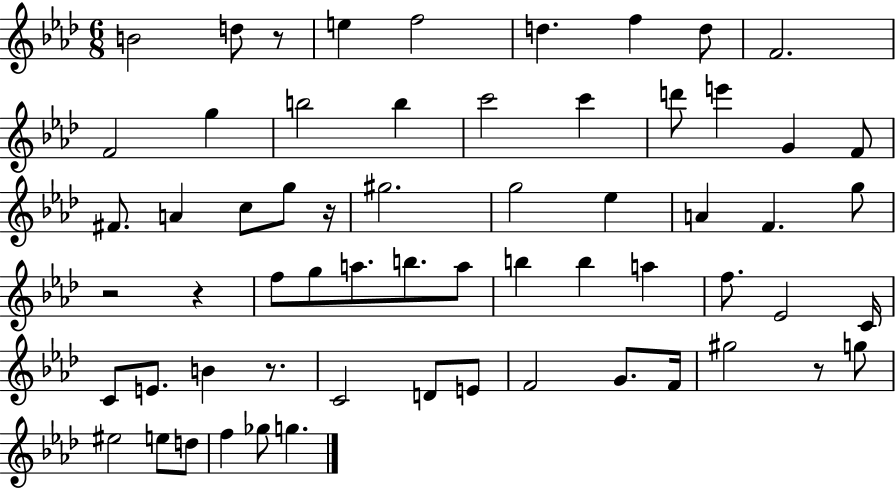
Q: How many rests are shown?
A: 6